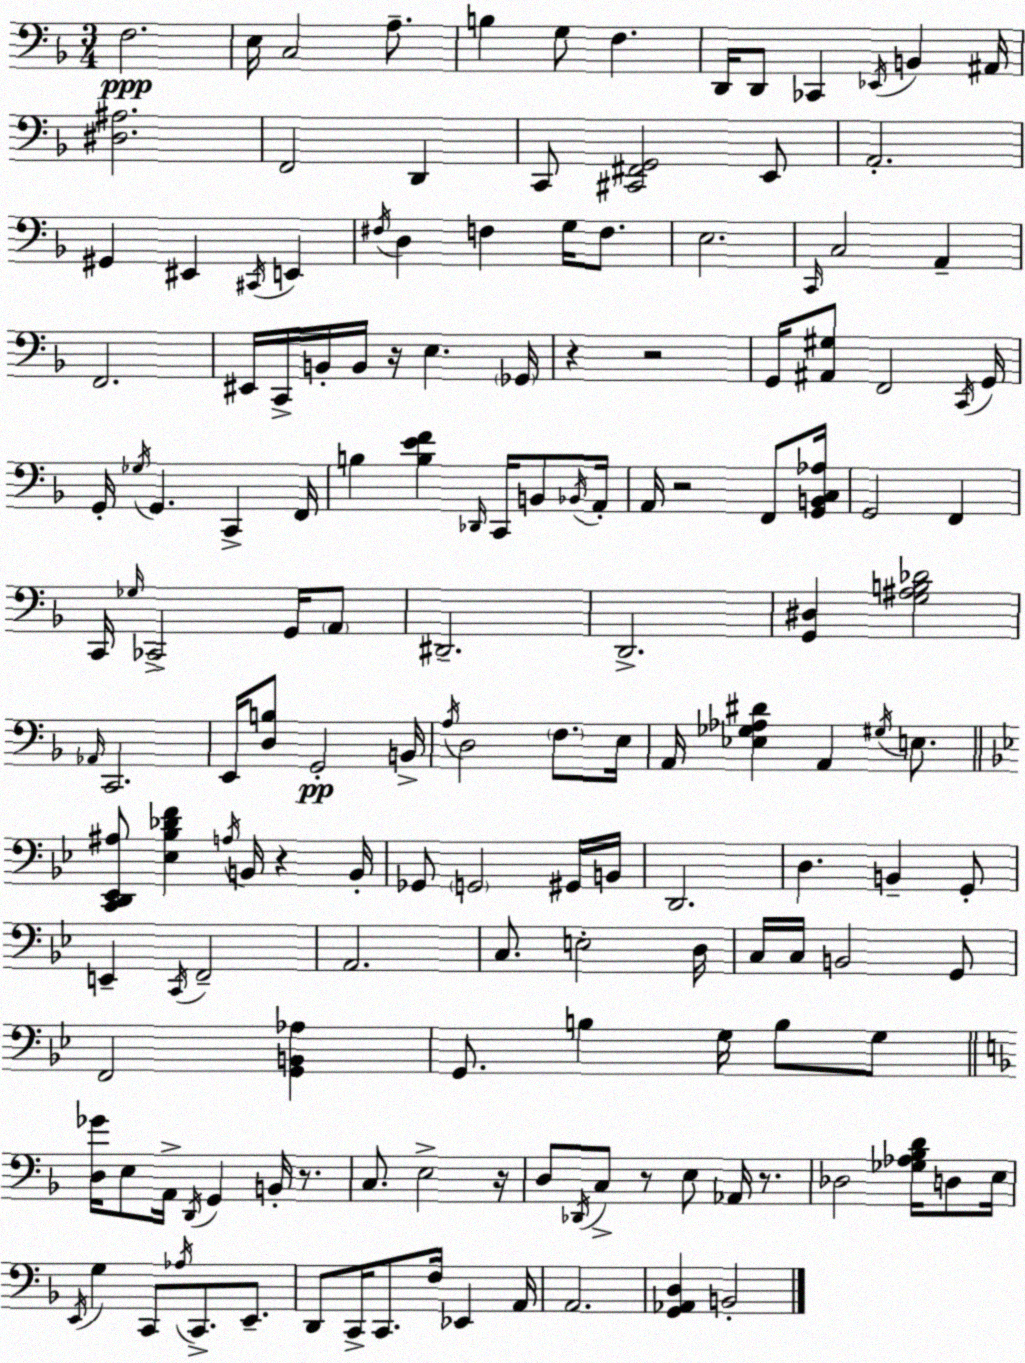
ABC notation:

X:1
T:
M:3/4
L:1/8
K:F clef=bass
!ppp!F,6 | E,/2 C,4 !tenuto!A,3/2 | =B,2 G, F,3 | D,,/2 D,, _C,,2 {/_E,,/2} =B,,2 ^A,,/2 |
[^D,^A,]6 | F,,4 D,,2 | C,, [^C,,^F,,G,,]4 E,, | .A,,6 |
^G,,2 ^E,,2 {/^C,,/2} =E,,2 | {/^F,/2} D,2 =F,2 G,/2 =F,3/2 | E,6 | {C,,/2} C,4 !tenuto!A,,2 |
F,,6 | ^E,,/2 !accent!C,,/2 .=B,,/2 =B,,/2 z/2 =E,3 _G,,/2 | z2 z4 | G,,/2 [^A,,^G,] F,,4 {/C,,/2} =G,,/2 |
.G,,/2 {/_G,/2} =G,,3 !accent!C,,2 F,,/2 | =B,2 [=B,EF]2 {_D,,/2} C,,/2 =B,, {/_B,,/2} .A,,/2 | A,,/2 z4 F,, [G,,=B,,C,_A,]/2 | G,,4 F,,2 |
C,,/2 {_G,/2} !accent!_C,,4 =G,,/2 A,, | !tenuto!^D,,6 | !accent!D,,6 | [G,,^D,]2 [G,^A,=B,_D]4 |
{_A,,/2} C,,6 | E,,/2 [D,=B,] !pp!.G,,4 !accent!=B,,/2 | {/A,/2} D,4 F,3/2 E,/2 | A,,/2 [_E,_G,_A,^D]2 =A,,2 {/^G,/2} =E,3/2 ||
K:Bb clef=bass
[C,,D,,E,,^A,] [E,B,_DF]2 {/=A,/2} =B,,/2 z2 .=B,,/2 | _G,, =G,,4 ^G,,/2 =B,,/2 | D,,6 | D,3 !tenuto!=B,,2 .G,, |
!tenuto!=E,,2 {/C,,/2} !tenuto!F,,4 | A,,6 | C,3/2 .=E,4 D,/2 | C,/2 C,/2 =B,,4 G,, |
F,,4 [G,,=B,,_A,]2 | G,,3/2 =B,2 G,/2 =B, G, ||
K:Dm clef=bass
[D,_G]/2 E, !accent!A,,/2 {/D,,/2} =G,,2 .=B,,/2 z3/2 | C,3/2 !accent!E,4 z/2 | D, {/_D,,/2} !accent!C, z E, _A,,/2 z3/2 | _D,4 [_G,_A,B,=D]/2 =D, E,/2 |
{/E,,/2} G,2 C,, {/_A,/2} !accent!C,,3/2 !tenuto!E,,3/2 | D,, !accent!C,,/2 C,,3/2 F,/2 _E,,2 A,,/2 | A,,6 | [G,,_A,,D,]2 .=B,,4 |]